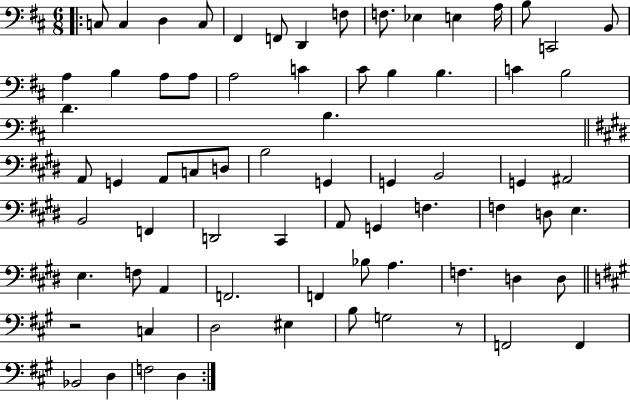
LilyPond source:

{
  \clef bass
  \numericTimeSignature
  \time 6/8
  \key d \major
  \repeat volta 2 { \bar ".|:" c8 c4 d4 c8 | fis,4 f,8 d,4 f8 | f8. ees4 e4 a16 | b8 c,2 b,8 | \break a4 b4 a8 a8 | a2 c'4 | cis'8 b4 b4. | c'4 b2 | \break d'4. b4. | \bar "||" \break \key e \major a,8 g,4 a,8 c8 d8 | b2 g,4 | g,4 b,2 | g,4 ais,2 | \break b,2 f,4 | d,2 cis,4 | a,8 g,4 f4. | f4 d8 e4. | \break e4. f8 a,4 | f,2. | f,4 bes8 a4. | f4. d4 d8 | \break \bar "||" \break \key a \major r2 c4 | d2 eis4 | b8 g2 r8 | f,2 f,4 | \break bes,2 d4 | f2 d4 | }
}